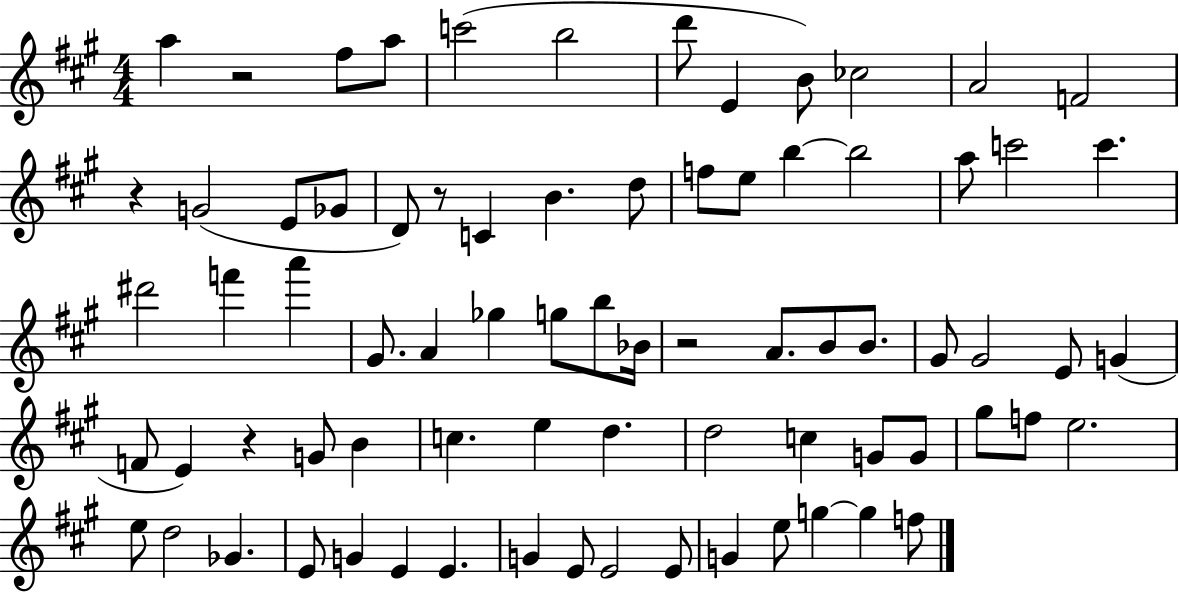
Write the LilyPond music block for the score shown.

{
  \clef treble
  \numericTimeSignature
  \time 4/4
  \key a \major
  a''4 r2 fis''8 a''8 | c'''2( b''2 | d'''8 e'4 b'8) ces''2 | a'2 f'2 | \break r4 g'2( e'8 ges'8 | d'8) r8 c'4 b'4. d''8 | f''8 e''8 b''4~ b''2 | a''8 c'''2 c'''4. | \break dis'''2 f'''4 a'''4 | gis'8. a'4 ges''4 g''8 b''8 bes'16 | r2 a'8. b'8 b'8. | gis'8 gis'2 e'8 g'4( | \break f'8 e'4) r4 g'8 b'4 | c''4. e''4 d''4. | d''2 c''4 g'8 g'8 | gis''8 f''8 e''2. | \break e''8 d''2 ges'4. | e'8 g'4 e'4 e'4. | g'4 e'8 e'2 e'8 | g'4 e''8 g''4~ g''4 f''8 | \break \bar "|."
}